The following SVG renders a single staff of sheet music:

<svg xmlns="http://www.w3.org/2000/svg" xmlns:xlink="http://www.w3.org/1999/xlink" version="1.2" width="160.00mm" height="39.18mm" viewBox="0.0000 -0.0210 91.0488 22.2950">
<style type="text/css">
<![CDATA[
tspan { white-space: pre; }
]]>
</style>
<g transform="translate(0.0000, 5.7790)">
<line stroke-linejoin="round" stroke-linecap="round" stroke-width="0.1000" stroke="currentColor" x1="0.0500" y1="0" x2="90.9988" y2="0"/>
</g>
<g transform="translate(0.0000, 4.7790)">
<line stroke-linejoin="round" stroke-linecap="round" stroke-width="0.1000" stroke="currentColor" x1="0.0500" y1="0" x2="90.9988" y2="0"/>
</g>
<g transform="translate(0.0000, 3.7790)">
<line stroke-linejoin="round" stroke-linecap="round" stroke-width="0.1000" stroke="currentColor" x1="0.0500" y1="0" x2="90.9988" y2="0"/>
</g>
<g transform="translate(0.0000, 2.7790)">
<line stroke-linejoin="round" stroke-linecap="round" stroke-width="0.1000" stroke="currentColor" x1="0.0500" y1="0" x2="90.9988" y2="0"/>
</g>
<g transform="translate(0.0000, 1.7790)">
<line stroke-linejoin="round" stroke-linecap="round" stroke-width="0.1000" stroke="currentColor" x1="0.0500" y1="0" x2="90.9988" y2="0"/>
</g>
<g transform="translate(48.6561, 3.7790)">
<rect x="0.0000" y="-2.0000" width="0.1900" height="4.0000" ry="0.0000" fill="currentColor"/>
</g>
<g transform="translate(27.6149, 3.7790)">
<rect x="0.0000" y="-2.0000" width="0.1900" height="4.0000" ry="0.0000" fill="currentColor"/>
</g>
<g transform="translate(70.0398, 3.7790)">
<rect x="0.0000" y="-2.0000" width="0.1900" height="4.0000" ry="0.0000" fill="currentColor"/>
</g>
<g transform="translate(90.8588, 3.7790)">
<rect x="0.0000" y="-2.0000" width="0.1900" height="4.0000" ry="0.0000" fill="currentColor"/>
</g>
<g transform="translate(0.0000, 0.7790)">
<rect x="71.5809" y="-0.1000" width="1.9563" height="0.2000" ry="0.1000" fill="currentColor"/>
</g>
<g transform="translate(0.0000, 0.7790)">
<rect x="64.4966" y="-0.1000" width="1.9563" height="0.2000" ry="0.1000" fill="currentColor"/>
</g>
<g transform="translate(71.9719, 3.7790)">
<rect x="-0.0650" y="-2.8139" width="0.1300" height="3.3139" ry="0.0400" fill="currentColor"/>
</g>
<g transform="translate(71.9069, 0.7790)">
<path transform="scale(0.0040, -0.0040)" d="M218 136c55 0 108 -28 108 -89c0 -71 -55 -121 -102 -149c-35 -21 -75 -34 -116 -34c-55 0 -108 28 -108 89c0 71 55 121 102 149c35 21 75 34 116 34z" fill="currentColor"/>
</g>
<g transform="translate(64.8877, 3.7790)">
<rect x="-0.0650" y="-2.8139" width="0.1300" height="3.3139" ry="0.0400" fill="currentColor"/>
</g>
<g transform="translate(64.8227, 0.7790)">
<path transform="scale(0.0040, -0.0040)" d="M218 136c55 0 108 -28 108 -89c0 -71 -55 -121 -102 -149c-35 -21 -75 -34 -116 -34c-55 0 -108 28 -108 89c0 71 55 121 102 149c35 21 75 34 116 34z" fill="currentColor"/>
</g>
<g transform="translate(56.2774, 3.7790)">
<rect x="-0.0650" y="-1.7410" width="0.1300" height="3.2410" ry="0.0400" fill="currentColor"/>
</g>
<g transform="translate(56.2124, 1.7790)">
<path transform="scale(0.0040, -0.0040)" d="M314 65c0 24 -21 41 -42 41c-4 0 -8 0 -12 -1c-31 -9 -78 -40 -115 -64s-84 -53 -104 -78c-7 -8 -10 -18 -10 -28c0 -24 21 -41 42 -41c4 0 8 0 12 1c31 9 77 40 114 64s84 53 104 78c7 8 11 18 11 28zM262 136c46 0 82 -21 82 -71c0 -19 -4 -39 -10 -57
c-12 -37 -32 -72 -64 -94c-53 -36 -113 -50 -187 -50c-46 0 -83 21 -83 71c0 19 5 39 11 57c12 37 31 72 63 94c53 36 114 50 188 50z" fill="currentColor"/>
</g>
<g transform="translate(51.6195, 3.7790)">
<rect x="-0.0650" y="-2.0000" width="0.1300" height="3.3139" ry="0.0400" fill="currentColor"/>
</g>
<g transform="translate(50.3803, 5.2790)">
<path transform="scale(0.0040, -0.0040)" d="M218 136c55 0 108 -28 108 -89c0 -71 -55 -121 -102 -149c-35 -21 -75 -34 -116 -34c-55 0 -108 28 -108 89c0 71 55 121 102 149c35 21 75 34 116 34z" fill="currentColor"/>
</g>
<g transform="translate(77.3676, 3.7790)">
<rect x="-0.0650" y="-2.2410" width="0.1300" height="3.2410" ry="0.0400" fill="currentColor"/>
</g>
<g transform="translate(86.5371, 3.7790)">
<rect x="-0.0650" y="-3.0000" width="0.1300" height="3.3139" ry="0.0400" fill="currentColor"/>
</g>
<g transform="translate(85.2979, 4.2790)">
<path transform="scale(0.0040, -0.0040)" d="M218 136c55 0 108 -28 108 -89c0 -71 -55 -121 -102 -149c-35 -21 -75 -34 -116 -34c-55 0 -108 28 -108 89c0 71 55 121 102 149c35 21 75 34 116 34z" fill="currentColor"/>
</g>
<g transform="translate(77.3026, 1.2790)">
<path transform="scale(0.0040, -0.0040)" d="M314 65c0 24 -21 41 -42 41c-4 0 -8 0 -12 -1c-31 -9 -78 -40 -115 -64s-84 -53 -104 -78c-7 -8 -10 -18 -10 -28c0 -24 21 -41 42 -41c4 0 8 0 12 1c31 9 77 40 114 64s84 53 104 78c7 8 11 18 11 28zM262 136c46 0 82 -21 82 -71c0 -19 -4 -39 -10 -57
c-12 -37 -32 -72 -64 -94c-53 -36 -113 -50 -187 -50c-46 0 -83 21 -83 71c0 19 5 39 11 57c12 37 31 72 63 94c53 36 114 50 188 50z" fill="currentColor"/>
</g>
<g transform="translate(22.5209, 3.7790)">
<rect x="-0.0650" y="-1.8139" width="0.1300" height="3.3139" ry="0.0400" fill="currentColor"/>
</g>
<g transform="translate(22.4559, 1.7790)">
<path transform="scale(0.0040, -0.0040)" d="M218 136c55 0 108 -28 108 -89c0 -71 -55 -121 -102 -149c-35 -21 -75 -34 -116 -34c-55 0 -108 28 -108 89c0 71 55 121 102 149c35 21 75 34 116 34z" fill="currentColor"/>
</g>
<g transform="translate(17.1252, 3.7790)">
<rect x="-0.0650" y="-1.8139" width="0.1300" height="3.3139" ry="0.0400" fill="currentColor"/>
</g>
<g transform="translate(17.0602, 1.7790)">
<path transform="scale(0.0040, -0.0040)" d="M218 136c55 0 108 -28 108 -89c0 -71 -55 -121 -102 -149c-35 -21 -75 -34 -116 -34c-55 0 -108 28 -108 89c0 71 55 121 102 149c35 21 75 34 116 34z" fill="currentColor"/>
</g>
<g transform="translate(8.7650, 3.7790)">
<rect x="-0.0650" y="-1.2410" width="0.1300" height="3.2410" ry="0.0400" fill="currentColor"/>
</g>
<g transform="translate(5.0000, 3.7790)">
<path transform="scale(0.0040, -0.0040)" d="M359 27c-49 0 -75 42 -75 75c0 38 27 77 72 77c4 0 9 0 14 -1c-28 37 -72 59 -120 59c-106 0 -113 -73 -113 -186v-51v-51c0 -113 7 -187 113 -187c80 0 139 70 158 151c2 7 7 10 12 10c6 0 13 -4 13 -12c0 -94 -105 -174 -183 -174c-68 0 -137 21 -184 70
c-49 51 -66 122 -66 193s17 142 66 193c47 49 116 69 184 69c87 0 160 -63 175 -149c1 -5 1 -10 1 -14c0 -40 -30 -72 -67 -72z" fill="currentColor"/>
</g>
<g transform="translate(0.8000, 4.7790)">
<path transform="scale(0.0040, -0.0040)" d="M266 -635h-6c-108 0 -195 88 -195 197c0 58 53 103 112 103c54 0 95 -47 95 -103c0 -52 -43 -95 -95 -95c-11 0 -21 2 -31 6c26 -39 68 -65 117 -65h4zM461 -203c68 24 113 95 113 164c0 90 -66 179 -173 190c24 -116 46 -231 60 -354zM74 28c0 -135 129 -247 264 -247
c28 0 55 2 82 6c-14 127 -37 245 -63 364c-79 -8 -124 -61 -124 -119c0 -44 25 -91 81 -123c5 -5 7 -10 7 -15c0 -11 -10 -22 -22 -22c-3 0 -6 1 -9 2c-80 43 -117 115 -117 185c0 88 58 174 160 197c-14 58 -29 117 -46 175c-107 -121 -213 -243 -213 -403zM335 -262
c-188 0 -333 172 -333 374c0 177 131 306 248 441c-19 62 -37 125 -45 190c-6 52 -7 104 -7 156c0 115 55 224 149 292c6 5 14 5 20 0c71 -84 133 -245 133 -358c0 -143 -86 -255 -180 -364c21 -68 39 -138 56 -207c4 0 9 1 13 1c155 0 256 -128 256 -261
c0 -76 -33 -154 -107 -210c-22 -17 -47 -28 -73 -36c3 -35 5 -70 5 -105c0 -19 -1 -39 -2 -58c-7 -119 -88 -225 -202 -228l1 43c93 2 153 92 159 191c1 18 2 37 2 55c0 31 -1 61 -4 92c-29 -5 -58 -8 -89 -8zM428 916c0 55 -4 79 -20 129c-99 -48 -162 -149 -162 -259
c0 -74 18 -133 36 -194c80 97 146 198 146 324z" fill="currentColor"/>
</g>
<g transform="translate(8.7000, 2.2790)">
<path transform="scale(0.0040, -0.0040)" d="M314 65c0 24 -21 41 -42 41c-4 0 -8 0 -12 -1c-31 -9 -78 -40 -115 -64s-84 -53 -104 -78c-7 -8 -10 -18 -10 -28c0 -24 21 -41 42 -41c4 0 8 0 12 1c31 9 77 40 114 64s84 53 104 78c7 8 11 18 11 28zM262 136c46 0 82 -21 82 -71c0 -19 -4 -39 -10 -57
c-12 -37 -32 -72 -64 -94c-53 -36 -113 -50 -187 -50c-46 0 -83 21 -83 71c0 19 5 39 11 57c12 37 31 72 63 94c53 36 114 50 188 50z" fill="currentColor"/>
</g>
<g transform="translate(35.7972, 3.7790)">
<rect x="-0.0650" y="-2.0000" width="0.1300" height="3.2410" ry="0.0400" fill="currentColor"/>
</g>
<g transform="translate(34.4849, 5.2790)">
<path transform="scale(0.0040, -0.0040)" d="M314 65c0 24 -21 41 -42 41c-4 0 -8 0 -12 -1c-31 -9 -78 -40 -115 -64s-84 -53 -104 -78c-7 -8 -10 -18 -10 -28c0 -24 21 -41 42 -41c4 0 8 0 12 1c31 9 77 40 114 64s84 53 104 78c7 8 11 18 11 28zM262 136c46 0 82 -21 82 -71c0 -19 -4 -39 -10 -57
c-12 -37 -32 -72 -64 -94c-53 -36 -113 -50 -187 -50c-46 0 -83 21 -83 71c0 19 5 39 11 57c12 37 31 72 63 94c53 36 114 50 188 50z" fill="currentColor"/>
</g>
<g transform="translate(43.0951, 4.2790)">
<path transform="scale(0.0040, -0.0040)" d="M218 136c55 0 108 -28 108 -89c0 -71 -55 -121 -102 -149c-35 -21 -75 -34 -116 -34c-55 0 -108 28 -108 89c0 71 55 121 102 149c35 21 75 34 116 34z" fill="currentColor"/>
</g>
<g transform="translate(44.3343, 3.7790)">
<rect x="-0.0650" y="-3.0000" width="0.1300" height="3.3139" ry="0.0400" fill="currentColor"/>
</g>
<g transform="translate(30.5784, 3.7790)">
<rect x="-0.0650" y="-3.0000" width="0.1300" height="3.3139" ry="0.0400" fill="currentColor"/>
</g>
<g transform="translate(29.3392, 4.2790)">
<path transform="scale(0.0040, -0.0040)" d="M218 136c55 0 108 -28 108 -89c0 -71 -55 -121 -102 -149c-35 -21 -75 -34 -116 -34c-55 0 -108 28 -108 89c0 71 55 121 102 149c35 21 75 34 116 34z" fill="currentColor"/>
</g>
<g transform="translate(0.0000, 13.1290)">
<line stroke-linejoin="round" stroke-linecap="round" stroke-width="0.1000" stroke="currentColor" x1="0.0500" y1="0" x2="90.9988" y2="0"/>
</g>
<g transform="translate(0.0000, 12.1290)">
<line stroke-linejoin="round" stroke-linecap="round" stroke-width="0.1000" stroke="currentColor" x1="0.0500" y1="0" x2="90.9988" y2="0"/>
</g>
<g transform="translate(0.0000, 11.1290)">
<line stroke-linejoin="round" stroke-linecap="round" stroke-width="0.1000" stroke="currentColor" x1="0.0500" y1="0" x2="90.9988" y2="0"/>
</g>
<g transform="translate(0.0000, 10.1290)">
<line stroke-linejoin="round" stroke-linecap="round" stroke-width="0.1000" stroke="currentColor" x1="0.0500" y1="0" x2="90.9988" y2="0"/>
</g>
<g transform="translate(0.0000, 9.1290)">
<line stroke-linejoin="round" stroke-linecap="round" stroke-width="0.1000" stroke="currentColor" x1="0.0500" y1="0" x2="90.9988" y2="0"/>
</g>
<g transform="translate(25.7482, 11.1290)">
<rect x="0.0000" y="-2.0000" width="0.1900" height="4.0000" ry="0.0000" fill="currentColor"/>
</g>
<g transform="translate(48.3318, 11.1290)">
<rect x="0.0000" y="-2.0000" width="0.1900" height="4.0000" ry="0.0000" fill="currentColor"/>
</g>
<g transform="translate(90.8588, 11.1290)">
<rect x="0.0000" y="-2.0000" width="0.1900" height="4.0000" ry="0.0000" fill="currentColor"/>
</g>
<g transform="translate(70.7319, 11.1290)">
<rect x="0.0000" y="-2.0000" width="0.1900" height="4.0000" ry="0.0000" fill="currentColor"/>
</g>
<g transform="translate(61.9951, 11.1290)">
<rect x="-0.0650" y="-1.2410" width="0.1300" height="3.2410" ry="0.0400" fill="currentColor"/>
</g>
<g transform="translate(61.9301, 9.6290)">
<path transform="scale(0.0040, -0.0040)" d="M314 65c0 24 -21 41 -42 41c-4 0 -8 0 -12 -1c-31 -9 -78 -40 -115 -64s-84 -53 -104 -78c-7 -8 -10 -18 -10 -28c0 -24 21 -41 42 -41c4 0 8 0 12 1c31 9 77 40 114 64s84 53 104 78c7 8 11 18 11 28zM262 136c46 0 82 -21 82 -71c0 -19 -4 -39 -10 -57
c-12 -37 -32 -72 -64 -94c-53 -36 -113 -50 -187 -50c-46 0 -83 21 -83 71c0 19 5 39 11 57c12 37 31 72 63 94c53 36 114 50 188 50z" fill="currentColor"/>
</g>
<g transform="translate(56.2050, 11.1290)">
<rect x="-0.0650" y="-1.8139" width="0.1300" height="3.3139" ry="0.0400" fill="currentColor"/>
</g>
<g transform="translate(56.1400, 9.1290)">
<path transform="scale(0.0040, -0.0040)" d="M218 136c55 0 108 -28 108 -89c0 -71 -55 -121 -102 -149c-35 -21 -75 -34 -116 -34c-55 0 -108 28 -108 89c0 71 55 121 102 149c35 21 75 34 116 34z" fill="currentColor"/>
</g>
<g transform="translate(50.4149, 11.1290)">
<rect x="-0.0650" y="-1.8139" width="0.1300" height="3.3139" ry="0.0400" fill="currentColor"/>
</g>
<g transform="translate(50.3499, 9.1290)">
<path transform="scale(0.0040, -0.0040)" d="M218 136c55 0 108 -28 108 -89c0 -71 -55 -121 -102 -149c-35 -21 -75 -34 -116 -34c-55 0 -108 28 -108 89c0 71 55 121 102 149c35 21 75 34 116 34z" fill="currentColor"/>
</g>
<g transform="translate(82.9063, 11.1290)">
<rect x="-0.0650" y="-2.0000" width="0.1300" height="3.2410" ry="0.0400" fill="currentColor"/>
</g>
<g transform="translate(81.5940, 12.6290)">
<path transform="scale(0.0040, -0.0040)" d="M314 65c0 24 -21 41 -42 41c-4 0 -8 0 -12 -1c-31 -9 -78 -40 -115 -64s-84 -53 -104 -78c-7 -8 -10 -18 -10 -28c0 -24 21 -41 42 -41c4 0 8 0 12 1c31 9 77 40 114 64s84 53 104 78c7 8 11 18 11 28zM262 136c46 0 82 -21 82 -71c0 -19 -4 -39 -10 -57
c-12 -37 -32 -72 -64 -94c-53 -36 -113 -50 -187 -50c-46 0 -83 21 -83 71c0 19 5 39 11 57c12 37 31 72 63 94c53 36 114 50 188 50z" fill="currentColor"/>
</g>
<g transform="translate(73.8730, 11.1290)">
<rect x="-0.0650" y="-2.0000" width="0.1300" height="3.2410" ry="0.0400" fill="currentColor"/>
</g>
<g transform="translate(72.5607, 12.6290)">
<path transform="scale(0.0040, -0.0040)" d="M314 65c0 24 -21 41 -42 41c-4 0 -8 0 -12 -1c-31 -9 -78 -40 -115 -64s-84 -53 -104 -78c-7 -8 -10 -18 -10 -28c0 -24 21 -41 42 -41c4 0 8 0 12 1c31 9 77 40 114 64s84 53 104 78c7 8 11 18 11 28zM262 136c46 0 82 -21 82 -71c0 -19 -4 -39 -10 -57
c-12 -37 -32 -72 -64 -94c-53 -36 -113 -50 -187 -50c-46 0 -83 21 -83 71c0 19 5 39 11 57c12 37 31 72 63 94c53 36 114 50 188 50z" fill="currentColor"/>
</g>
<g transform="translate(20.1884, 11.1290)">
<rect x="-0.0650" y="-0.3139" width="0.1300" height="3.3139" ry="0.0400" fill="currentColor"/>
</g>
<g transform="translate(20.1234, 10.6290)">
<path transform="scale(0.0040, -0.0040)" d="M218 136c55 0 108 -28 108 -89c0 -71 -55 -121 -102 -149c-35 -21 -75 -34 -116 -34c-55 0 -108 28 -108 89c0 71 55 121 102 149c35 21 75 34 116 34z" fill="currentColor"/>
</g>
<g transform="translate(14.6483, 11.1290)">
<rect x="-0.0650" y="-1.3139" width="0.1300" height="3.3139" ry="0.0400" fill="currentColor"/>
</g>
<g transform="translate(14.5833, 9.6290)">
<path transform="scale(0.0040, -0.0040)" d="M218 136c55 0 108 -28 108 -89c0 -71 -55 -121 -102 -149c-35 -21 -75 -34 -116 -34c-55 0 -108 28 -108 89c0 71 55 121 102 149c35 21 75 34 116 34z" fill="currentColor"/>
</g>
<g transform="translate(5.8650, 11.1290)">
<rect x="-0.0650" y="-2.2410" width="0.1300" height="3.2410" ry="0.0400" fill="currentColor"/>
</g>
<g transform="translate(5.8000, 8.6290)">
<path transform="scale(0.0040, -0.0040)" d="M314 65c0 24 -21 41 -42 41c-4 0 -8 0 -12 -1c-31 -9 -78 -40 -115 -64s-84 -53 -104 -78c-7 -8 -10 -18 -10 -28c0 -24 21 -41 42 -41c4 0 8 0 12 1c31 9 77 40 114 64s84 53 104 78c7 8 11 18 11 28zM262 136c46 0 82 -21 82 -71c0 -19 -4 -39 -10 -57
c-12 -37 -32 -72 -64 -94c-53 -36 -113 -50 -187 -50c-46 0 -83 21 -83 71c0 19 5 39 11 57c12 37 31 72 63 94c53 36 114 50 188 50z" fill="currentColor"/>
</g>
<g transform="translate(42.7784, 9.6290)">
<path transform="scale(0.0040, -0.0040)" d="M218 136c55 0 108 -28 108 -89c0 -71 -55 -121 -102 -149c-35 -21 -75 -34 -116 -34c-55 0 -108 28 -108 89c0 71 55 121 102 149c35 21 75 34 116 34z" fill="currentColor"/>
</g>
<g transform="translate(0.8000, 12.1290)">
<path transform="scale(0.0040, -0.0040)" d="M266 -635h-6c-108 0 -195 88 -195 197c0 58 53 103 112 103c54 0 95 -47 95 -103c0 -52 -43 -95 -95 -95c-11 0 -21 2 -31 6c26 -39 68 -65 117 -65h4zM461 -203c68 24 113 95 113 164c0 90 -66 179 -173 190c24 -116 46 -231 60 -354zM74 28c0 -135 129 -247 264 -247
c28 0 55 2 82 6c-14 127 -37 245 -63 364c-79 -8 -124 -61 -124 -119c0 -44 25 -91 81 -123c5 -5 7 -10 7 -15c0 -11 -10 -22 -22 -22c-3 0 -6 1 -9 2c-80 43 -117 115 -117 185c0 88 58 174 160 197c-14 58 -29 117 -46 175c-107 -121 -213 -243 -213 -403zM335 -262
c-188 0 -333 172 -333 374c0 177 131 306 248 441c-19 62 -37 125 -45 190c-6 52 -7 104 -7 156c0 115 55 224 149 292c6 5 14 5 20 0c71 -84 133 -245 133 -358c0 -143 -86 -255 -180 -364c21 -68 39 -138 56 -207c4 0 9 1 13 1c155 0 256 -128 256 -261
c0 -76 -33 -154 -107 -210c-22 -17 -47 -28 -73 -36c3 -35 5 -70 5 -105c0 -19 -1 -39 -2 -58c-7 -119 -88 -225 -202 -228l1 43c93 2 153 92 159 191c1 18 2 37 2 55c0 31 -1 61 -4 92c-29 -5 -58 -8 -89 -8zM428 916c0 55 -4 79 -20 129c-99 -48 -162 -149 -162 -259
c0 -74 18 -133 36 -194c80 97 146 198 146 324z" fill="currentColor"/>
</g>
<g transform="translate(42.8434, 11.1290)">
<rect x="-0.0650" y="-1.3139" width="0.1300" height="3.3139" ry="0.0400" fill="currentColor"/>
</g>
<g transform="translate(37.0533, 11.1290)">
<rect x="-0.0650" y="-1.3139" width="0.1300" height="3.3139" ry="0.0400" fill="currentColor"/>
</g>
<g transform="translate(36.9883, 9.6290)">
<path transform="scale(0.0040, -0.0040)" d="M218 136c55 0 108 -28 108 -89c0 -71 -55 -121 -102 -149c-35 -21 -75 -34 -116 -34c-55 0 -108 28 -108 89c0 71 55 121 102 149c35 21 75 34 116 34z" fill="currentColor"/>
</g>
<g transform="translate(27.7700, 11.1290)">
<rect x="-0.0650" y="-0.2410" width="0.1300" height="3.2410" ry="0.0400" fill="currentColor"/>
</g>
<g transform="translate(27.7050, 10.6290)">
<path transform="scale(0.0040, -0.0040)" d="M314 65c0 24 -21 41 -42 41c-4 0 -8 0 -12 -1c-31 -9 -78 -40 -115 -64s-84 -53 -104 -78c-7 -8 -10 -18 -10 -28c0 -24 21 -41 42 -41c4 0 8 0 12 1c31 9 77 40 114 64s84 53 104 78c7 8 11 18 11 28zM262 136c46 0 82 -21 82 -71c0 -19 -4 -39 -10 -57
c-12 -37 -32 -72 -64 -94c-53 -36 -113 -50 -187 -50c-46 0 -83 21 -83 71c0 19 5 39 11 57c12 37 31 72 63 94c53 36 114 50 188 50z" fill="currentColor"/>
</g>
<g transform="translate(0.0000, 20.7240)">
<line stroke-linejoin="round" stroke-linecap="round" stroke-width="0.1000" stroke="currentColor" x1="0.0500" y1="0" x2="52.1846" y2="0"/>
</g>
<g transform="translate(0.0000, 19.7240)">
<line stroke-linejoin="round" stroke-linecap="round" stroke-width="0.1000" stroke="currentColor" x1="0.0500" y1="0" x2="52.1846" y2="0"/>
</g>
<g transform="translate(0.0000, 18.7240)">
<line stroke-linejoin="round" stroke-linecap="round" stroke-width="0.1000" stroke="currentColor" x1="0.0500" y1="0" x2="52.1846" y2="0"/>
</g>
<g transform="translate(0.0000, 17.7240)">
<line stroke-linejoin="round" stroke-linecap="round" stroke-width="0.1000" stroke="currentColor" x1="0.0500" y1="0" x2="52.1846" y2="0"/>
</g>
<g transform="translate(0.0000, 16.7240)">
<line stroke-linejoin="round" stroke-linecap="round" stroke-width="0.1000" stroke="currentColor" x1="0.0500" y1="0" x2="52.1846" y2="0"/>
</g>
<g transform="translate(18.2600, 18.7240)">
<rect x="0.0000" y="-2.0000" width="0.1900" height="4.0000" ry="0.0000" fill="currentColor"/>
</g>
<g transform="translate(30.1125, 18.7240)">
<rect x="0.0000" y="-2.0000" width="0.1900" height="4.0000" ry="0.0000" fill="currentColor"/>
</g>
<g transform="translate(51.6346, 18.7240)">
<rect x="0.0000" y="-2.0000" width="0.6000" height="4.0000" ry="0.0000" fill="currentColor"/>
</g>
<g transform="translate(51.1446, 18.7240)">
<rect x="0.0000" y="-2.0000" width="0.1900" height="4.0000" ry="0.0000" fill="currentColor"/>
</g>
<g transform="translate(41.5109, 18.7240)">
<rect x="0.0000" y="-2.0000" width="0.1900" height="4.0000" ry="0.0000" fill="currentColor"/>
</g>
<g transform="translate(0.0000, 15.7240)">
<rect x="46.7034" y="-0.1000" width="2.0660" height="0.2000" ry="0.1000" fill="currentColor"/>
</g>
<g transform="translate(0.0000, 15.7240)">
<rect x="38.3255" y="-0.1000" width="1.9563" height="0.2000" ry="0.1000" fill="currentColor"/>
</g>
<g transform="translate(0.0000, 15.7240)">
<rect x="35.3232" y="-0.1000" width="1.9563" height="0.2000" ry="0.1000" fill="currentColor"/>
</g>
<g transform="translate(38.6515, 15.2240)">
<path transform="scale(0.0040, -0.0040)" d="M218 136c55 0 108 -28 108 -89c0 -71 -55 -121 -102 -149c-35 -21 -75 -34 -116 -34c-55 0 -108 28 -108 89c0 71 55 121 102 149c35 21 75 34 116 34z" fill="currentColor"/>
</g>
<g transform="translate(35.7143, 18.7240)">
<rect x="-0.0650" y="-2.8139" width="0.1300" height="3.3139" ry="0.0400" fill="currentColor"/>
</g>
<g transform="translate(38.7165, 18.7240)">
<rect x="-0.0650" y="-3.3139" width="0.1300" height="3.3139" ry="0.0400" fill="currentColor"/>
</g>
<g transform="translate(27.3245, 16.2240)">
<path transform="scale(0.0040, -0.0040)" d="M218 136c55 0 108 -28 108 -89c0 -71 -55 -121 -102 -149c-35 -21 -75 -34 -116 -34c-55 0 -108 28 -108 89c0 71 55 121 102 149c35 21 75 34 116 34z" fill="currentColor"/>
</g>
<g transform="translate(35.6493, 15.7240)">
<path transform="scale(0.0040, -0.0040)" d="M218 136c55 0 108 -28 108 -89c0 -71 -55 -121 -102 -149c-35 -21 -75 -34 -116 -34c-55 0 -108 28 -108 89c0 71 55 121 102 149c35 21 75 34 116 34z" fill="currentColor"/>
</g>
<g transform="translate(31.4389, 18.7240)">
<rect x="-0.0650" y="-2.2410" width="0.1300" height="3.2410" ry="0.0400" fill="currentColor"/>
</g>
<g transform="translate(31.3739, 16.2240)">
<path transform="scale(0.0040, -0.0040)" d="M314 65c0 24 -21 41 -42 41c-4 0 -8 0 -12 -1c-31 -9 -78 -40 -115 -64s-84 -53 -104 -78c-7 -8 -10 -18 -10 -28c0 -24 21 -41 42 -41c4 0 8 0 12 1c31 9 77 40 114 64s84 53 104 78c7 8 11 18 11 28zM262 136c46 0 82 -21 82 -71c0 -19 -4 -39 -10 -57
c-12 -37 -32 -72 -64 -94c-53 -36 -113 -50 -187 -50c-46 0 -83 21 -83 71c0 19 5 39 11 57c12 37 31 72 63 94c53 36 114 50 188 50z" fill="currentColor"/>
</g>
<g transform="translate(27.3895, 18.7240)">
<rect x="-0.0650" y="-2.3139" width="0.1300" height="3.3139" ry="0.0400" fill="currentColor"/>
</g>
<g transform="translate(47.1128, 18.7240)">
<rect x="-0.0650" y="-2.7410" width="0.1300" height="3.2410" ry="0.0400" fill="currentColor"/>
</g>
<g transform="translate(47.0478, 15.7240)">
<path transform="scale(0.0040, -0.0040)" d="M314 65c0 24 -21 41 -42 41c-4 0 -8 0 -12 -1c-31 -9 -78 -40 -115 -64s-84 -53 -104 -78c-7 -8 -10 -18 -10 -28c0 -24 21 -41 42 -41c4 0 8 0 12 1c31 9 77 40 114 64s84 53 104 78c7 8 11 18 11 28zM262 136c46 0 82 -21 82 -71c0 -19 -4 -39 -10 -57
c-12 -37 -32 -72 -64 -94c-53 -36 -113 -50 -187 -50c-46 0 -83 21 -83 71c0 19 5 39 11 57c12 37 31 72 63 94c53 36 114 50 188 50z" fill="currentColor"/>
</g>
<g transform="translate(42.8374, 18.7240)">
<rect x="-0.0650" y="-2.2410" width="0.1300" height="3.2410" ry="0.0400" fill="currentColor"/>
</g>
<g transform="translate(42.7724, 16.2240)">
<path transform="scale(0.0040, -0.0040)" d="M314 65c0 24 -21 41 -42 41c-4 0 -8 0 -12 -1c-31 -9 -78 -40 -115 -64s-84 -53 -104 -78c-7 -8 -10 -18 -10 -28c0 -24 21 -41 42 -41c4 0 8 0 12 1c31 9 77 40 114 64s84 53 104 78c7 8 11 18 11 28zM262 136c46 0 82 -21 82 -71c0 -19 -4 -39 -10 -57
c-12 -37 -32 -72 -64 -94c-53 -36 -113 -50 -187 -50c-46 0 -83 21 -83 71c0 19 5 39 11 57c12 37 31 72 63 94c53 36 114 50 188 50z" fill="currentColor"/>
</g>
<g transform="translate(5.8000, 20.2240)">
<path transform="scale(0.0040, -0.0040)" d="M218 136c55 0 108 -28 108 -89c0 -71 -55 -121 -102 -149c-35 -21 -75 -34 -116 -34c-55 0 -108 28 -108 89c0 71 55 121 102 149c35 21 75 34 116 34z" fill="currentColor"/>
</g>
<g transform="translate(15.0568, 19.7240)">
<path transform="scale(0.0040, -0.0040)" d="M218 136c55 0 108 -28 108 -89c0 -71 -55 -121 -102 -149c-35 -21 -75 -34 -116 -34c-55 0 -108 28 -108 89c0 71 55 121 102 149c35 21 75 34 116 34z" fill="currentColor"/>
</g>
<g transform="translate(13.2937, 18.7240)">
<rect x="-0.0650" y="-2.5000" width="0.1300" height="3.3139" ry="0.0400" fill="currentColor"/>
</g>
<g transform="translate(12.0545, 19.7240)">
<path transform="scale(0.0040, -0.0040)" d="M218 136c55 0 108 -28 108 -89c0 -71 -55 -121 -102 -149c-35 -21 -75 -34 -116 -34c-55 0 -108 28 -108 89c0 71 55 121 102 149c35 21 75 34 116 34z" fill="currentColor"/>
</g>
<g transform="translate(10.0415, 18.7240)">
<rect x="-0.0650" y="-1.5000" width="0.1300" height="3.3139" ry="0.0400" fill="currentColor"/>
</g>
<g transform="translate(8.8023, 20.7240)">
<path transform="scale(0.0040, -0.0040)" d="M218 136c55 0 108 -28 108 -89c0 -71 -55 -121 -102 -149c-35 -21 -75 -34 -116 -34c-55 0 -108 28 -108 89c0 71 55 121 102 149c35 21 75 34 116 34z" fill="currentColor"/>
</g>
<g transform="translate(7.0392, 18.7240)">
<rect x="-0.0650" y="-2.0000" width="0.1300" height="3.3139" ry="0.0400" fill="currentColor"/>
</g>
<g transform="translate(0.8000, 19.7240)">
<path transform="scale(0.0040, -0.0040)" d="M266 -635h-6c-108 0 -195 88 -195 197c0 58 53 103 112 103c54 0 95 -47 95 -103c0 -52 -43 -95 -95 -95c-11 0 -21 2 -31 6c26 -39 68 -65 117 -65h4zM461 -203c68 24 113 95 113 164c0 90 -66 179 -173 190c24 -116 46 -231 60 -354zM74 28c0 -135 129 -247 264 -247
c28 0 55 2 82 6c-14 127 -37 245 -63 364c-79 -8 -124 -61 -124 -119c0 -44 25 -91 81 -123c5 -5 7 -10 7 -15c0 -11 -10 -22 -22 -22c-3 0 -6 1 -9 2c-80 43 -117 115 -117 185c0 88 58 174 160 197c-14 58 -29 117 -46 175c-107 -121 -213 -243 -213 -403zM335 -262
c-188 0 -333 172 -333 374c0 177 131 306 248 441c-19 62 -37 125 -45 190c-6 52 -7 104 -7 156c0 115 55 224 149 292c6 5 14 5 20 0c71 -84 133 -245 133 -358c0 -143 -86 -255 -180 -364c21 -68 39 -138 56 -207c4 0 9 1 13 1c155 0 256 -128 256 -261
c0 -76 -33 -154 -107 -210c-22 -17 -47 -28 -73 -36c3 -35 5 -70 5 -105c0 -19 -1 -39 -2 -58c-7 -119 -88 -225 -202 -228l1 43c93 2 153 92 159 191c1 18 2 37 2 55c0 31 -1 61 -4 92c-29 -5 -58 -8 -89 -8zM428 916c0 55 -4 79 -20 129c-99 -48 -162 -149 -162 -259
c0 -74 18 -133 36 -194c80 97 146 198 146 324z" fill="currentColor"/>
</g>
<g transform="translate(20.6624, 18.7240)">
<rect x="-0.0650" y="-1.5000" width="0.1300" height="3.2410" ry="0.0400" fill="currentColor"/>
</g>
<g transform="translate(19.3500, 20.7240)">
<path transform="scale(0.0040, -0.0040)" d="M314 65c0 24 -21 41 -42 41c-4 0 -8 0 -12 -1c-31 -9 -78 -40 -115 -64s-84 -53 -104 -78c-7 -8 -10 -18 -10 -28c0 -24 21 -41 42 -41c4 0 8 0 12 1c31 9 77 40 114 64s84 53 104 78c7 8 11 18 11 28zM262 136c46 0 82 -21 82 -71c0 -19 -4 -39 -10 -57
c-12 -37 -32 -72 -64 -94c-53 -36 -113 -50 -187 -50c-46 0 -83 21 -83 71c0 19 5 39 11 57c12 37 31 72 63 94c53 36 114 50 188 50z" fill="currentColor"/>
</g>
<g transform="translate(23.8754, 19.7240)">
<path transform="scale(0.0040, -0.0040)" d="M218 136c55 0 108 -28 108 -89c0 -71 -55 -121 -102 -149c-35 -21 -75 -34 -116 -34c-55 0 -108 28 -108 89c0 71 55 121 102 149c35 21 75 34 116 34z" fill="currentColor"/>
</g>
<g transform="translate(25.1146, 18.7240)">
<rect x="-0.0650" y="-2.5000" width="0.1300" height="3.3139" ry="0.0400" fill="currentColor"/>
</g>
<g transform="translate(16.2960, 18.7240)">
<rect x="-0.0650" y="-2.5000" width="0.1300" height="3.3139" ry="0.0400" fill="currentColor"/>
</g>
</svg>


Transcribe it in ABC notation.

X:1
T:
M:C
L:1/8
K:C
e4 f2 f2 | A2 F4 A2 | F2 f4 a2 | a2 g4 A2 |
g4 e2 c2 | c4 e2 e2 | f2 f2 e4 | F4 F4 |
F2 E2 G2 G2 | E4 G2 g2 | g4 a2 b2 | g4 a4 |]